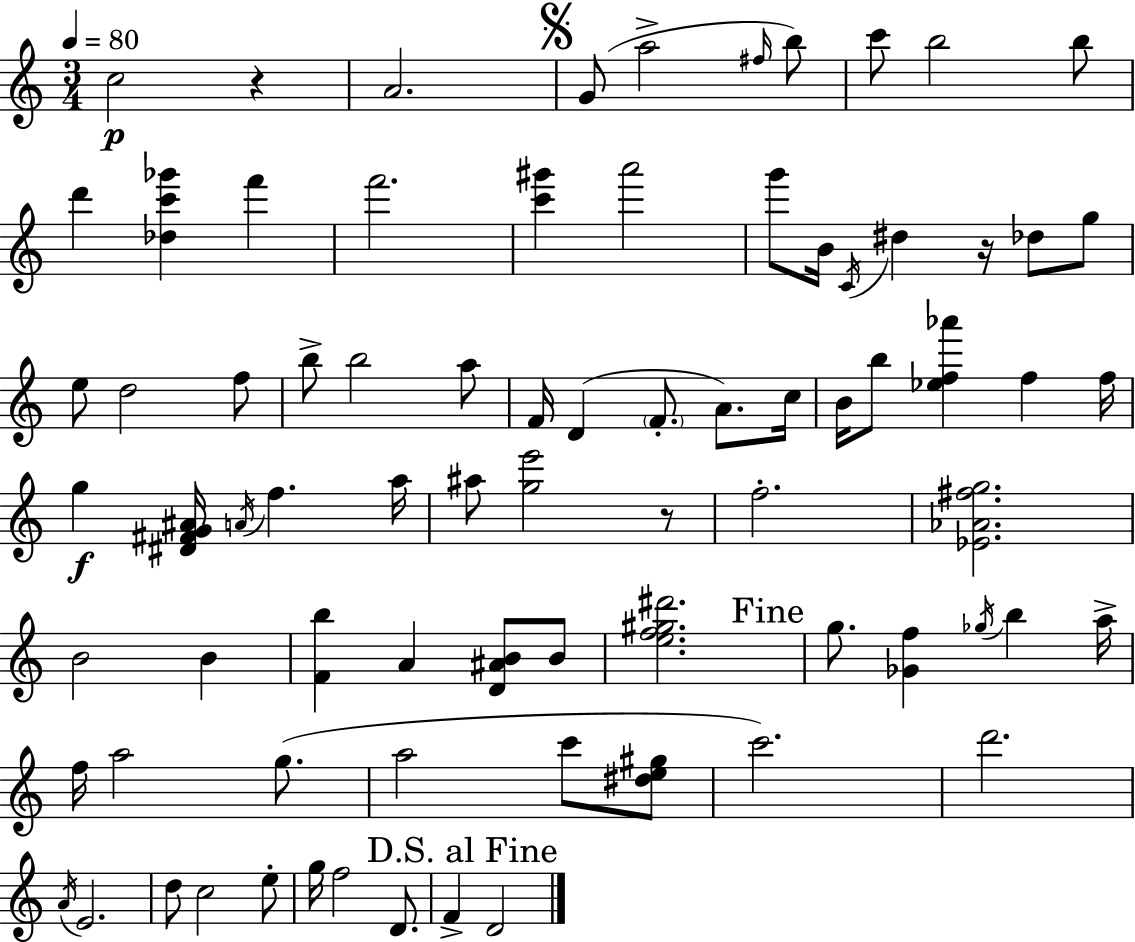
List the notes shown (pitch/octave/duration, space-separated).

C5/h R/q A4/h. G4/e A5/h {F#5/s} B5/e C6/e B5/h B5/e D6/q [Db5,C6,Gb6]/q F6/q F6/h. [C6,G#6]/q A6/h G6/e B4/s {C4/s} D#5/q R/s Db5/e G5/e E5/e D5/h F5/e B5/e B5/h A5/e F4/s D4/q F4/e. A4/e. C5/s B4/s B5/e [Eb5,F5,Ab6]/q F5/q F5/s G5/q [D#4,F#4,G4,A#4]/s {A4/s} F5/q. A5/s A#5/e [G5,E6]/h R/e F5/h. [Eb4,Ab4,F#5,G5]/h. B4/h B4/q [F4,B5]/q A4/q [D4,A#4,B4]/e B4/e [E5,F5,G#5,D#6]/h. G5/e. [Gb4,F5]/q {Gb5/s} B5/q A5/s F5/s A5/h G5/e. A5/h C6/e [D#5,E5,G#5]/e C6/h. D6/h. {A4/s} E4/h. D5/e C5/h E5/e G5/s F5/h D4/e. F4/q D4/h